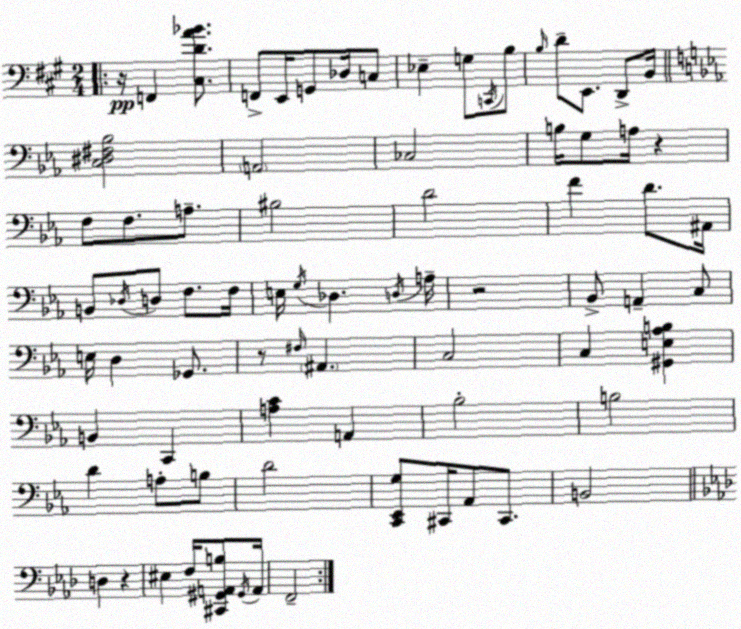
X:1
T:
M:2/4
L:1/8
K:A clef=bass
|: !pp!z/2 =F,,2 [C,DA_B]3/2 | !accent!=F,, E,,/2 =G,, _D,/2 =C, | !tenuto!_E,2 =G, {/=C,,/2} B, | {B,/2} !tenuto!D E,,3/2 !accent!D,, B,,/2 ||
K:Eb clef=bass
[C,^D,^F,B,]4 | =A,,4 | _C,4 | =B,/2 G, =A,/2 z2 |
F, F,3/2 !tenuto!=A,3/2 | ^B,4 | D4 | F2 D3/2 ^A,,/2 |
=B,, {/_D,/2} =D, F,3/2 F,/2 | =E,/2 {/G,/2} _D,3 {/=D,/2} !tenuto!=A,/2 | z4 | !accent!B,, !tenuto!=A,,2 C, |
=E,/2 D,2 _G,,3/2 | z {^F,/2} ^A,,3 | C,4 | C,2 [^G,,=E,A,=B,]2 |
=B,,2 C,,2 | [=A,C]2 =A,,2 | .B,4 | =B,4 |
D2 .=A, =B, | D4 | [C,,E,,G,] ^C,,/2 A,, ^C,,3/2 | =B,,4 ||
K:Ab clef=bass
=D,2 z2 | ^E,2 F,/2 [^C,,^G,,=A,,=B,] {/^G,,/2} =A,,/2 | !tenuto!F,,4 :|